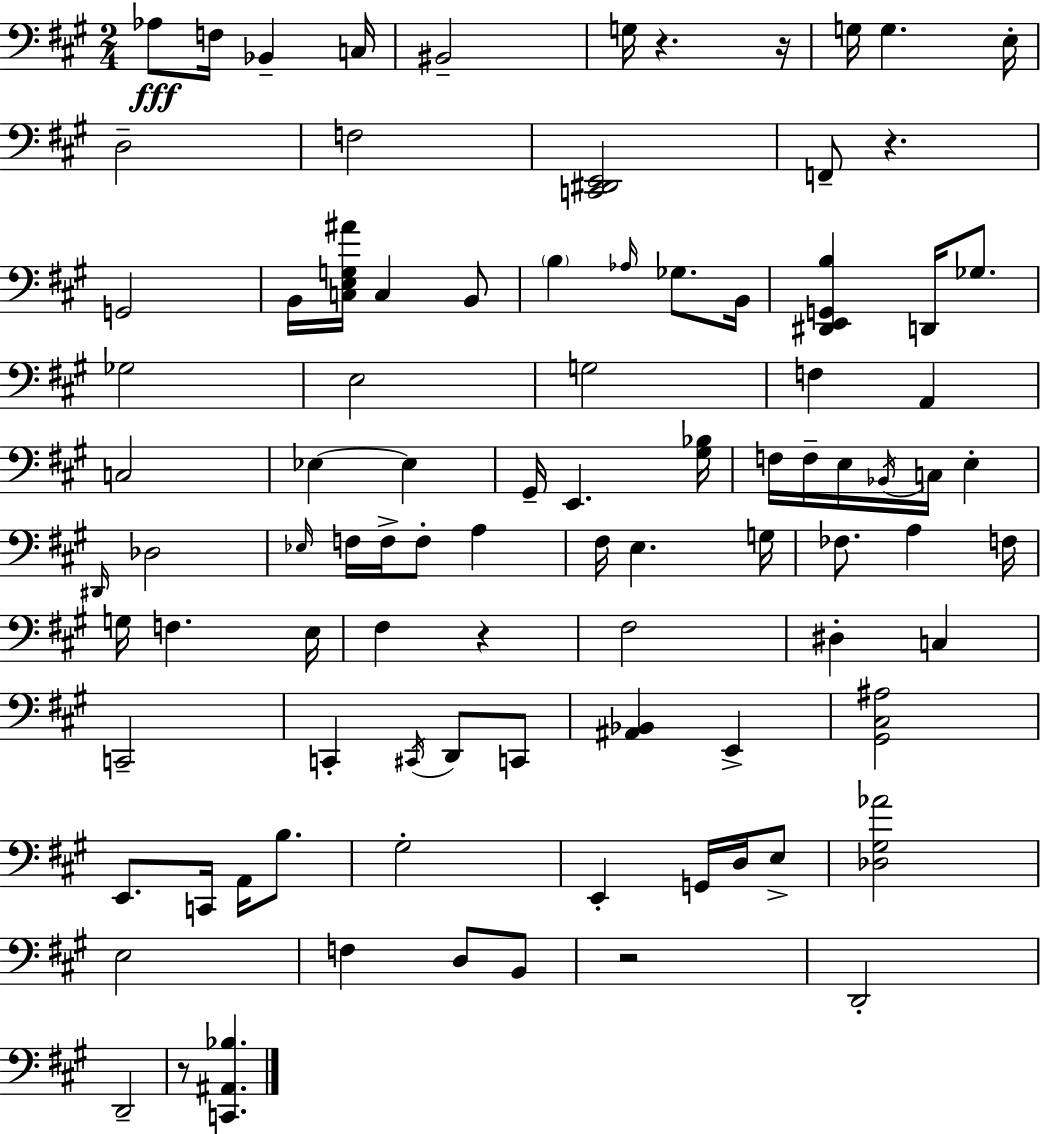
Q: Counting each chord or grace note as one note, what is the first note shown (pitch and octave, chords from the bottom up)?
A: Ab3